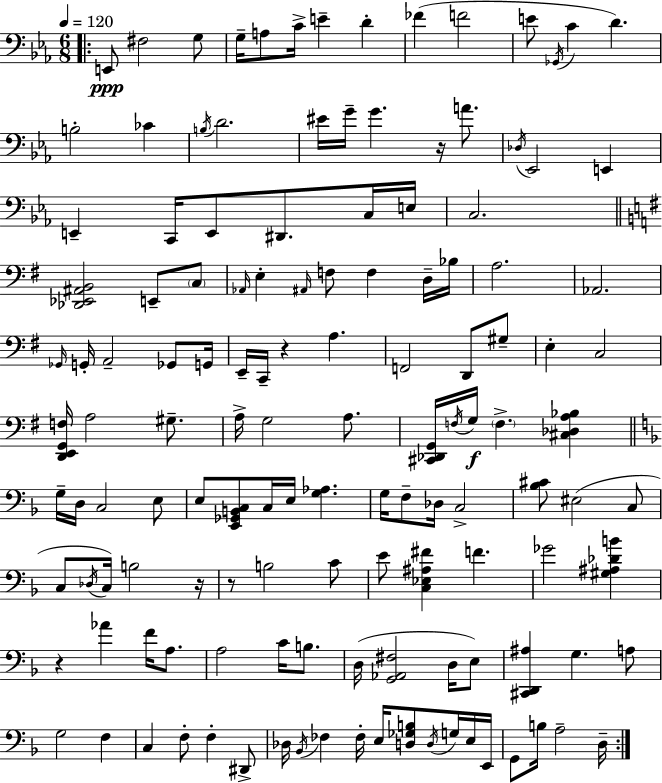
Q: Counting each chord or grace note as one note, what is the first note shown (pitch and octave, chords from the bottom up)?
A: E2